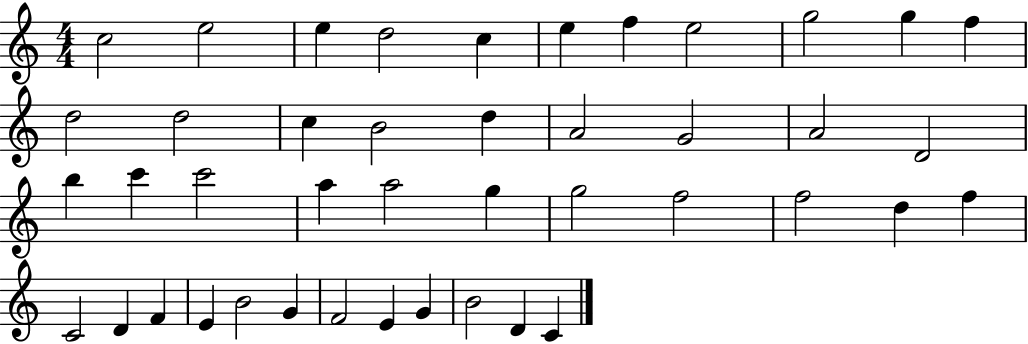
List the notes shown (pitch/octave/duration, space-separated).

C5/h E5/h E5/q D5/h C5/q E5/q F5/q E5/h G5/h G5/q F5/q D5/h D5/h C5/q B4/h D5/q A4/h G4/h A4/h D4/h B5/q C6/q C6/h A5/q A5/h G5/q G5/h F5/h F5/h D5/q F5/q C4/h D4/q F4/q E4/q B4/h G4/q F4/h E4/q G4/q B4/h D4/q C4/q